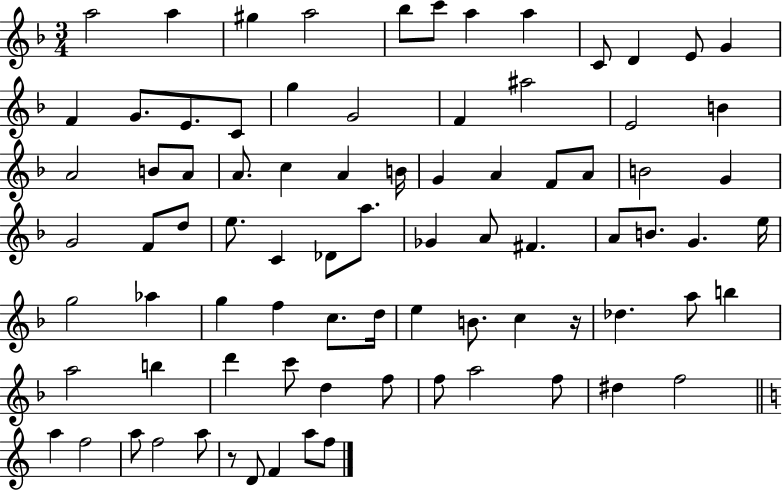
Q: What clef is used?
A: treble